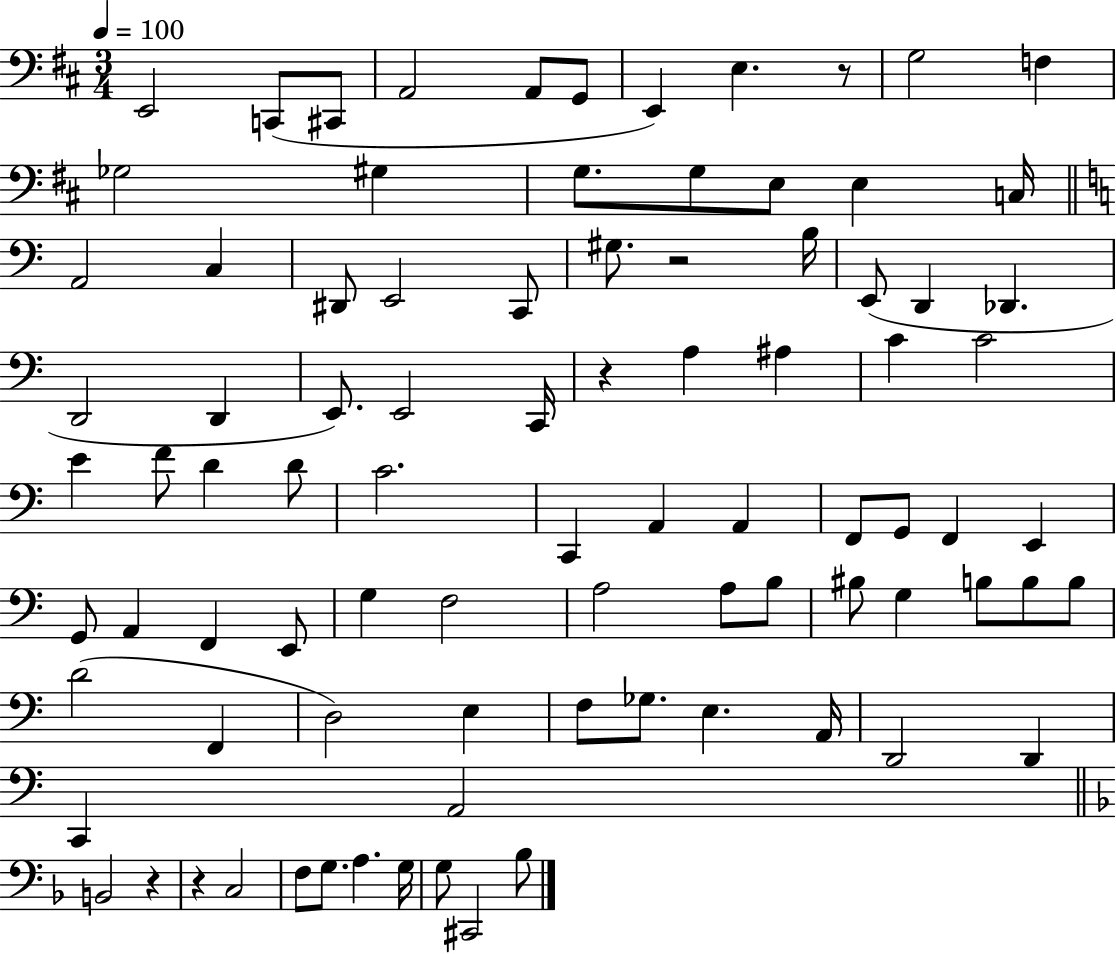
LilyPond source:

{
  \clef bass
  \numericTimeSignature
  \time 3/4
  \key d \major
  \tempo 4 = 100
  e,2 c,8( cis,8 | a,2 a,8 g,8 | e,4) e4. r8 | g2 f4 | \break ges2 gis4 | g8. g8 e8 e4 c16 | \bar "||" \break \key a \minor a,2 c4 | dis,8 e,2 c,8 | gis8. r2 b16 | e,8( d,4 des,4. | \break d,2 d,4 | e,8.) e,2 c,16 | r4 a4 ais4 | c'4 c'2 | \break e'4 f'8 d'4 d'8 | c'2. | c,4 a,4 a,4 | f,8 g,8 f,4 e,4 | \break g,8 a,4 f,4 e,8 | g4 f2 | a2 a8 b8 | bis8 g4 b8 b8 b8 | \break d'2( f,4 | d2) e4 | f8 ges8. e4. a,16 | d,2 d,4 | \break c,4 a,2 | \bar "||" \break \key f \major b,2 r4 | r4 c2 | f8 g8. a4. g16 | g8 cis,2 bes8 | \break \bar "|."
}